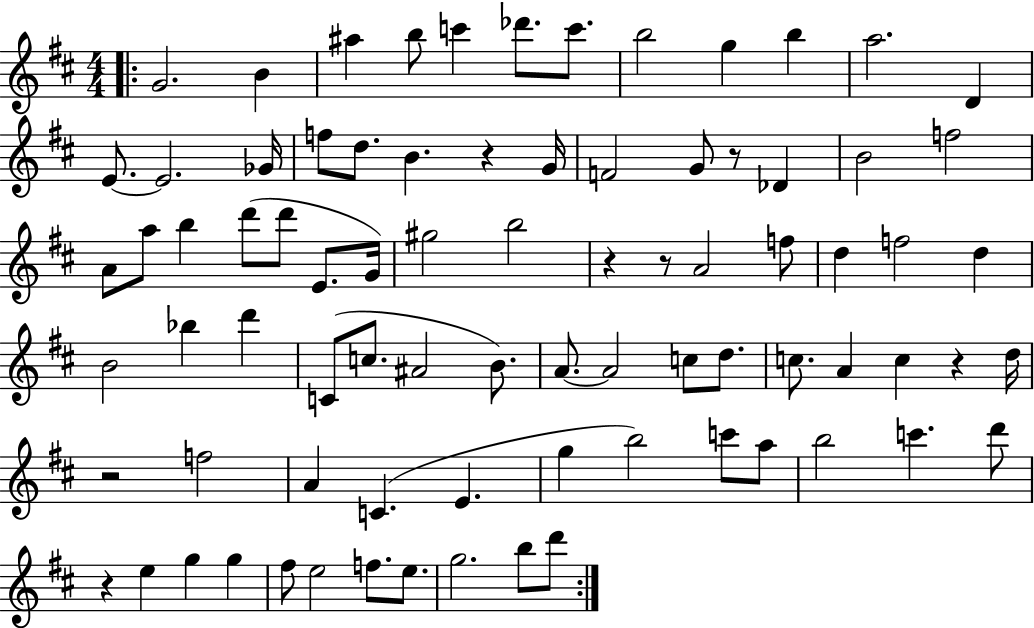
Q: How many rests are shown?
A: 7